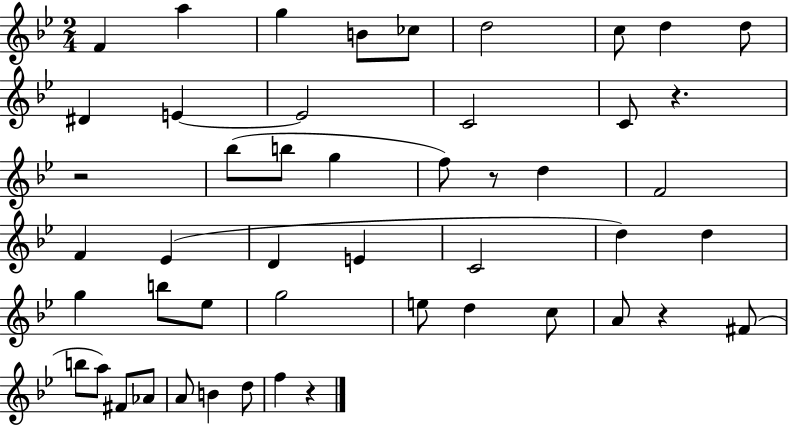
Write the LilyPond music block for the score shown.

{
  \clef treble
  \numericTimeSignature
  \time 2/4
  \key bes \major
  f'4 a''4 | g''4 b'8 ces''8 | d''2 | c''8 d''4 d''8 | \break dis'4 e'4~ | e'2 | c'2 | c'8 r4. | \break r2 | bes''8( b''8 g''4 | f''8) r8 d''4 | f'2 | \break f'4 ees'4( | d'4 e'4 | c'2 | d''4) d''4 | \break g''4 b''8 ees''8 | g''2 | e''8 d''4 c''8 | a'8 r4 fis'8( | \break b''8 a''8) fis'8 aes'8 | a'8 b'4 d''8 | f''4 r4 | \bar "|."
}